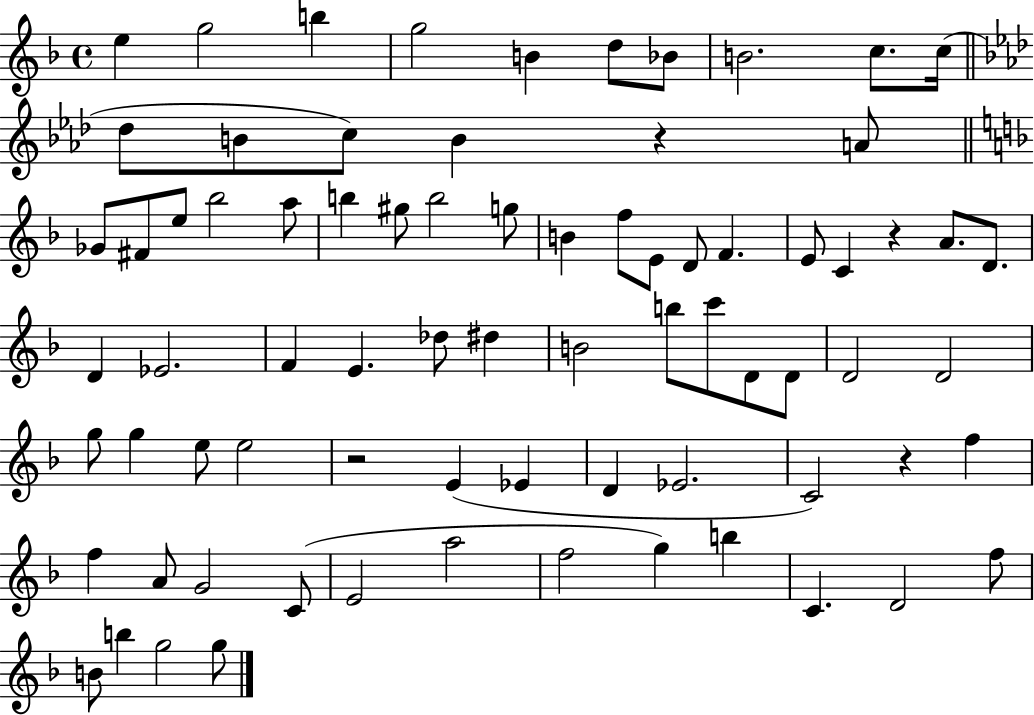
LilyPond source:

{
  \clef treble
  \time 4/4
  \defaultTimeSignature
  \key f \major
  e''4 g''2 b''4 | g''2 b'4 d''8 bes'8 | b'2. c''8. c''16( | \bar "||" \break \key f \minor des''8 b'8 c''8) b'4 r4 a'8 | \bar "||" \break \key f \major ges'8 fis'8 e''8 bes''2 a''8 | b''4 gis''8 b''2 g''8 | b'4 f''8 e'8 d'8 f'4. | e'8 c'4 r4 a'8. d'8. | \break d'4 ees'2. | f'4 e'4. des''8 dis''4 | b'2 b''8 c'''8 d'8 d'8 | d'2 d'2 | \break g''8 g''4 e''8 e''2 | r2 e'4( ees'4 | d'4 ees'2. | c'2) r4 f''4 | \break f''4 a'8 g'2 c'8( | e'2 a''2 | f''2 g''4) b''4 | c'4. d'2 f''8 | \break b'8 b''4 g''2 g''8 | \bar "|."
}